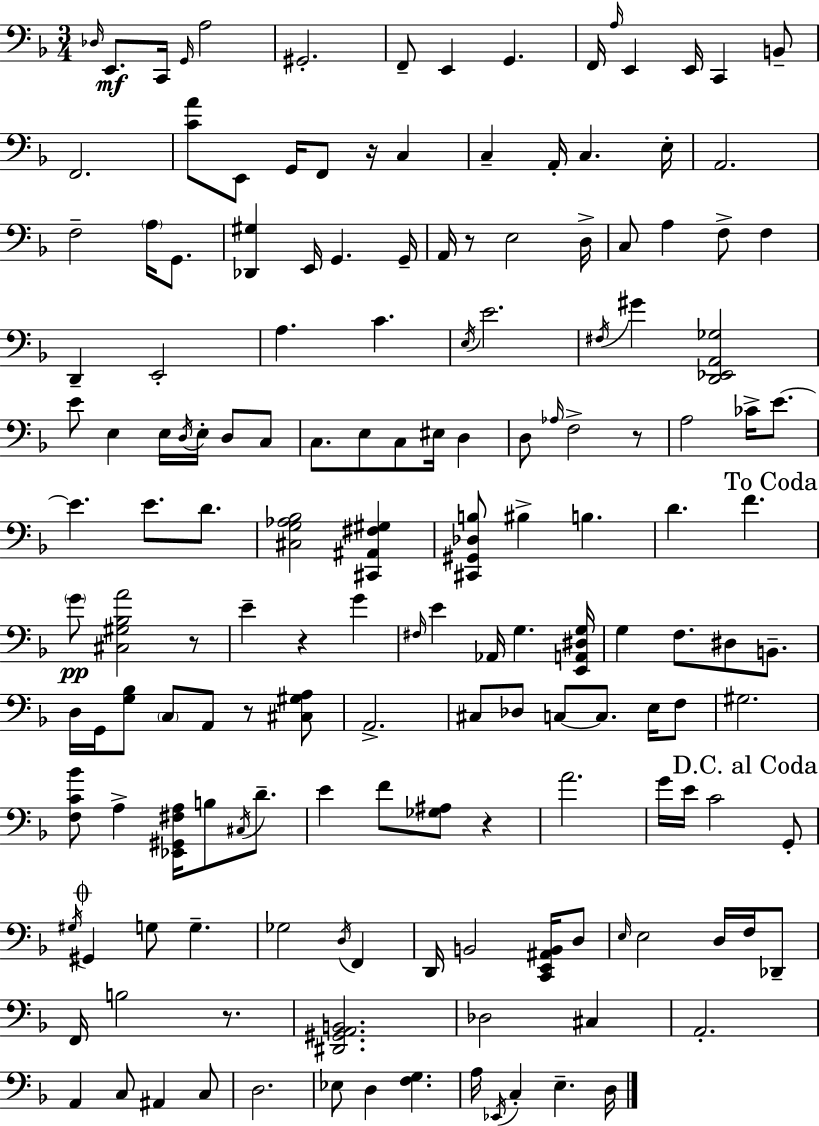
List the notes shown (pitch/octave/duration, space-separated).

{Db3/s} E2/e. C2/s {G2/s} A3/h G#2/h. F2/e E2/q G2/q. F2/s {A3/s} E2/q E2/s C2/q B2/e F2/h. [C4,A4]/e E2/e G2/s F2/e R/s C3/q C3/q A2/s C3/q. E3/s A2/h. F3/h A3/s G2/e. [Db2,G#3]/q E2/s G2/q. G2/s A2/s R/e E3/h D3/s C3/e A3/q F3/e F3/q D2/q E2/h A3/q. C4/q. {E3/s} E4/h. {F#3/s} G#4/q [D2,Eb2,A2,Gb3]/h E4/e E3/q E3/s {D3/s} E3/s D3/e C3/e C3/e. E3/e C3/e E#3/s D3/q D3/e {Ab3/s} F3/h R/e A3/h Cb4/s E4/e. E4/q. E4/e. D4/e. [C#3,G3,Ab3,Bb3]/h [C#2,A#2,F#3,G#3]/q [C#2,G#2,Db3,B3]/e B#3/q B3/q. D4/q. F4/q. G4/e [C#3,G#3,Bb3,A4]/h R/e E4/q R/q G4/q {F#3/s} E4/q Ab2/s G3/q. [E2,A2,D#3,G3]/s G3/q F3/e. D#3/e B2/e. D3/s G2/s [G3,Bb3]/e C3/e A2/e R/e [C#3,G#3,A3]/e A2/h. C#3/e Db3/e C3/e C3/e. E3/s F3/e G#3/h. [F3,C4,Bb4]/e A3/q [Eb2,G#2,F#3,A3]/s B3/e {C#3/s} D4/e. E4/q F4/e [Gb3,A#3]/e R/q A4/h. G4/s E4/s C4/h G2/e {G#3/s} G#2/q G3/e G3/q. Gb3/h {D3/s} F2/q D2/s B2/h [C2,E2,A#2,B2]/s D3/e {E3/s} E3/h D3/s F3/s Db2/e F2/s B3/h R/e. [D#2,G#2,A2,B2]/h. Db3/h C#3/q A2/h. A2/q C3/e A#2/q C3/e D3/h. Eb3/e D3/q [F3,G3]/q. A3/s {Eb2/s} C3/q E3/q. D3/s